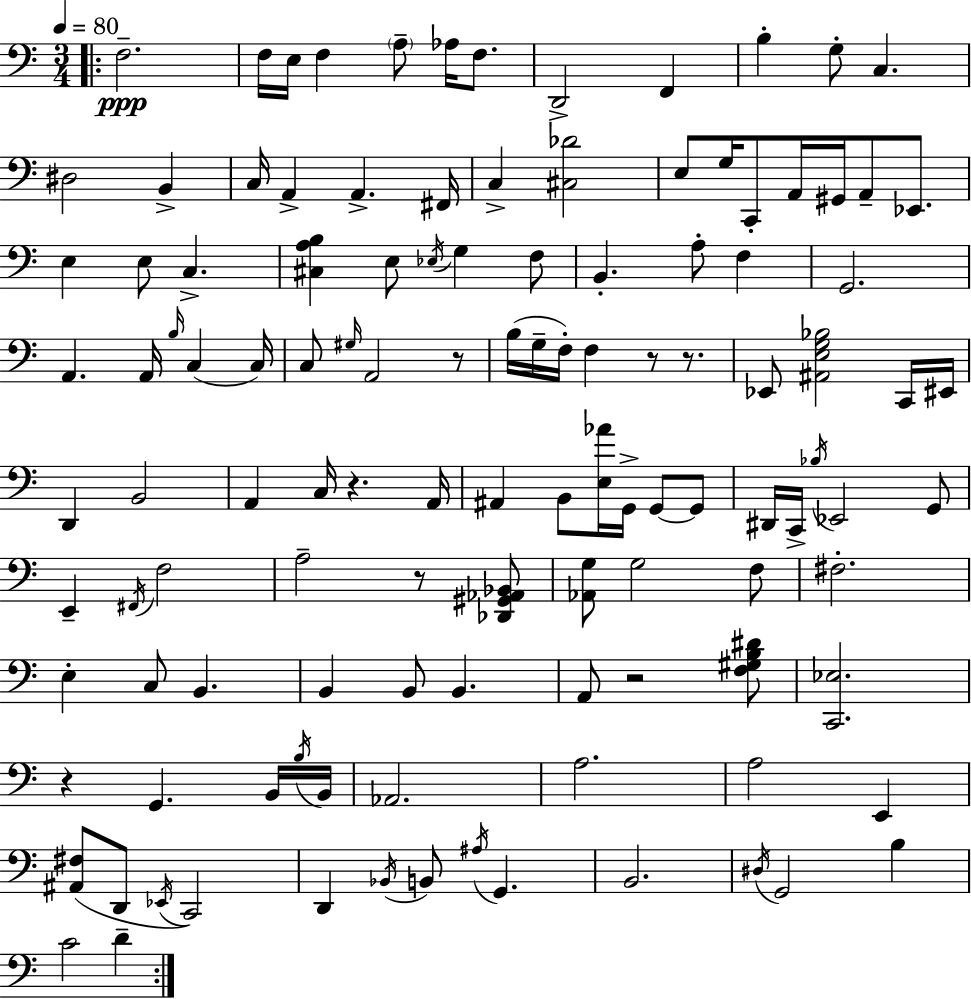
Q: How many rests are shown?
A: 7